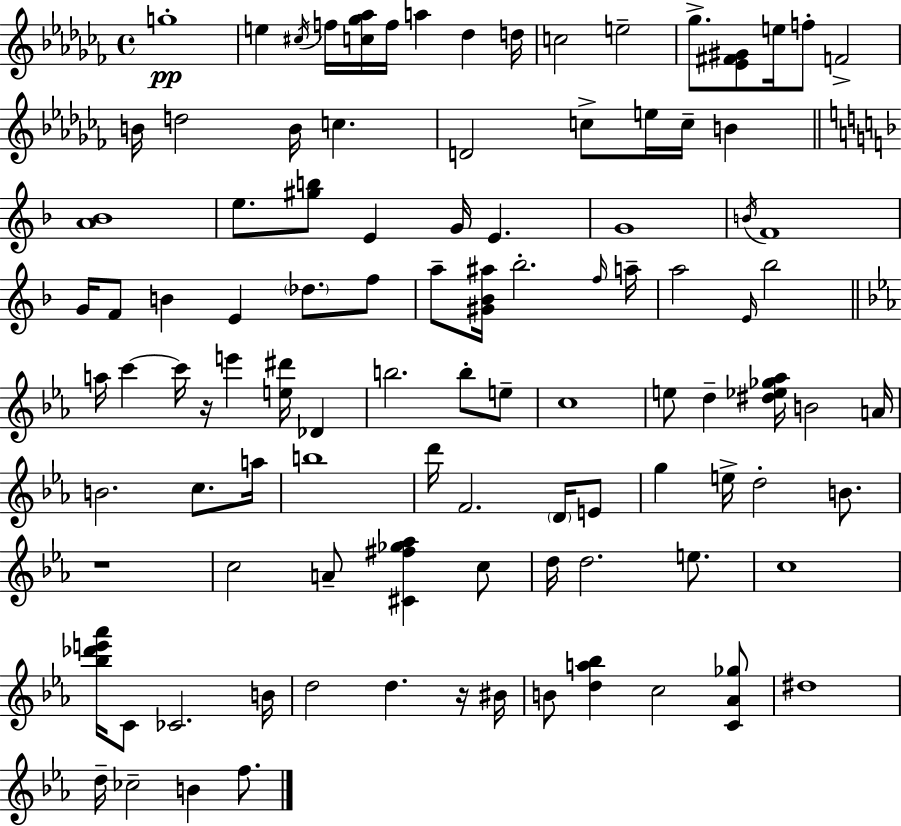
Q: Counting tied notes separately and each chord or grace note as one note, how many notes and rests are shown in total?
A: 102